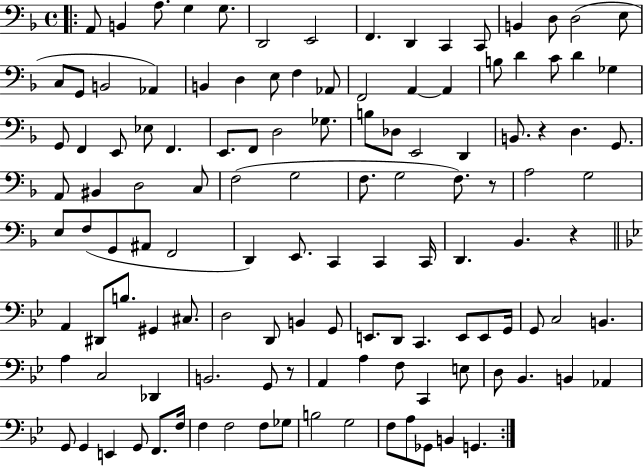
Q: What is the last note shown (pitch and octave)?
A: G2